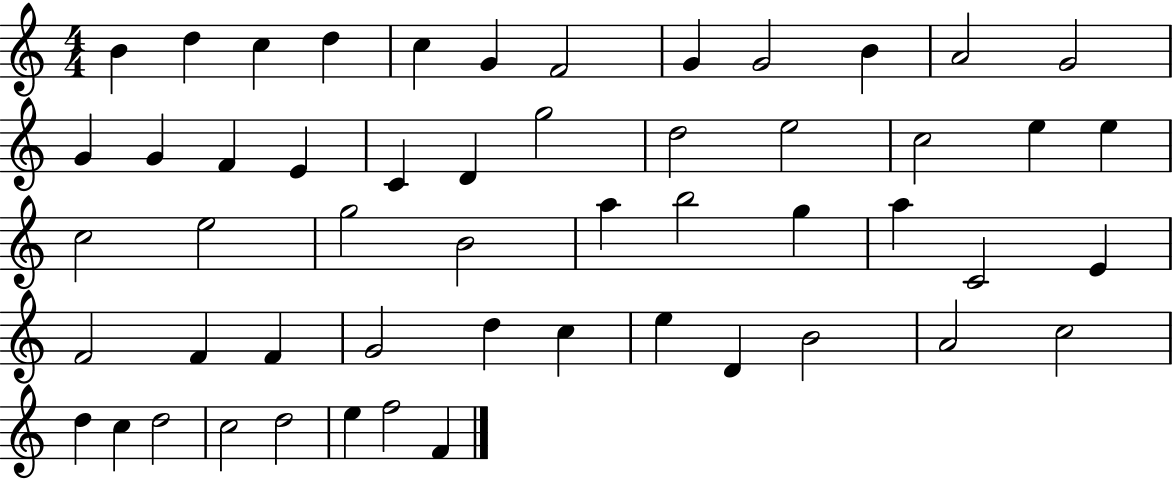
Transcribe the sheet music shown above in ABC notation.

X:1
T:
M:4/4
L:1/8
K:C
B2 d2 c2 d2 | c2 G2 F4 | G2 G4 B2 | A4 G4 |
G2 G2 F2 E2 | C2 D2 g4 | d4 e4 | c4 e2 e2 |
c4 e4 | g4 B4 | a2 b4 g2 | a2 C4 E2 |
F4 F2 F2 | G4 d2 c2 | e2 D2 B4 | A4 c4 |
d2 c2 d4 | c4 d4 | e2 f4 F2 |]